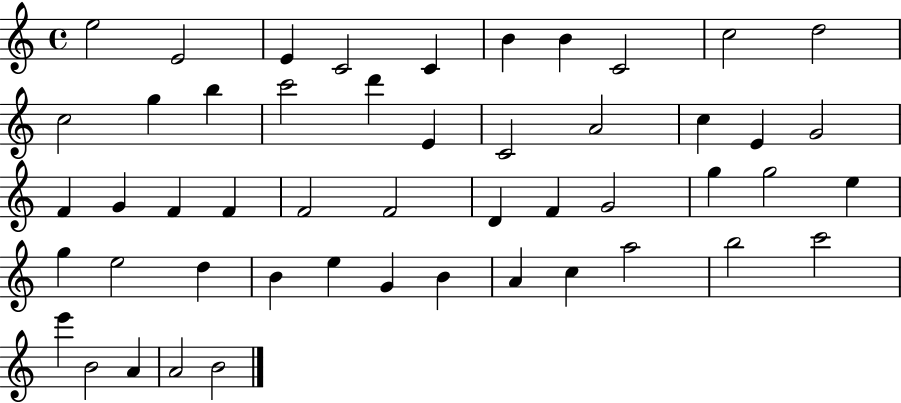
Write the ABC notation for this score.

X:1
T:
M:C
L:1/8
K:C
e4 E4 | E2 C4 C2 | B2 B2 C4 | c4 d4 |
c4 g2 b2 | c'4 d'2 E2 | C4 A4 | c2 E2 G4 |
F2 G2 F2 F2 | F4 F4 | D2 F2 G4 | g2 g4 e2 |
g2 e4 d2 | B2 e2 G2 B2 | A2 c2 a4 | b4 c'4 |
e'2 B4 A2 | A4 B4 |]